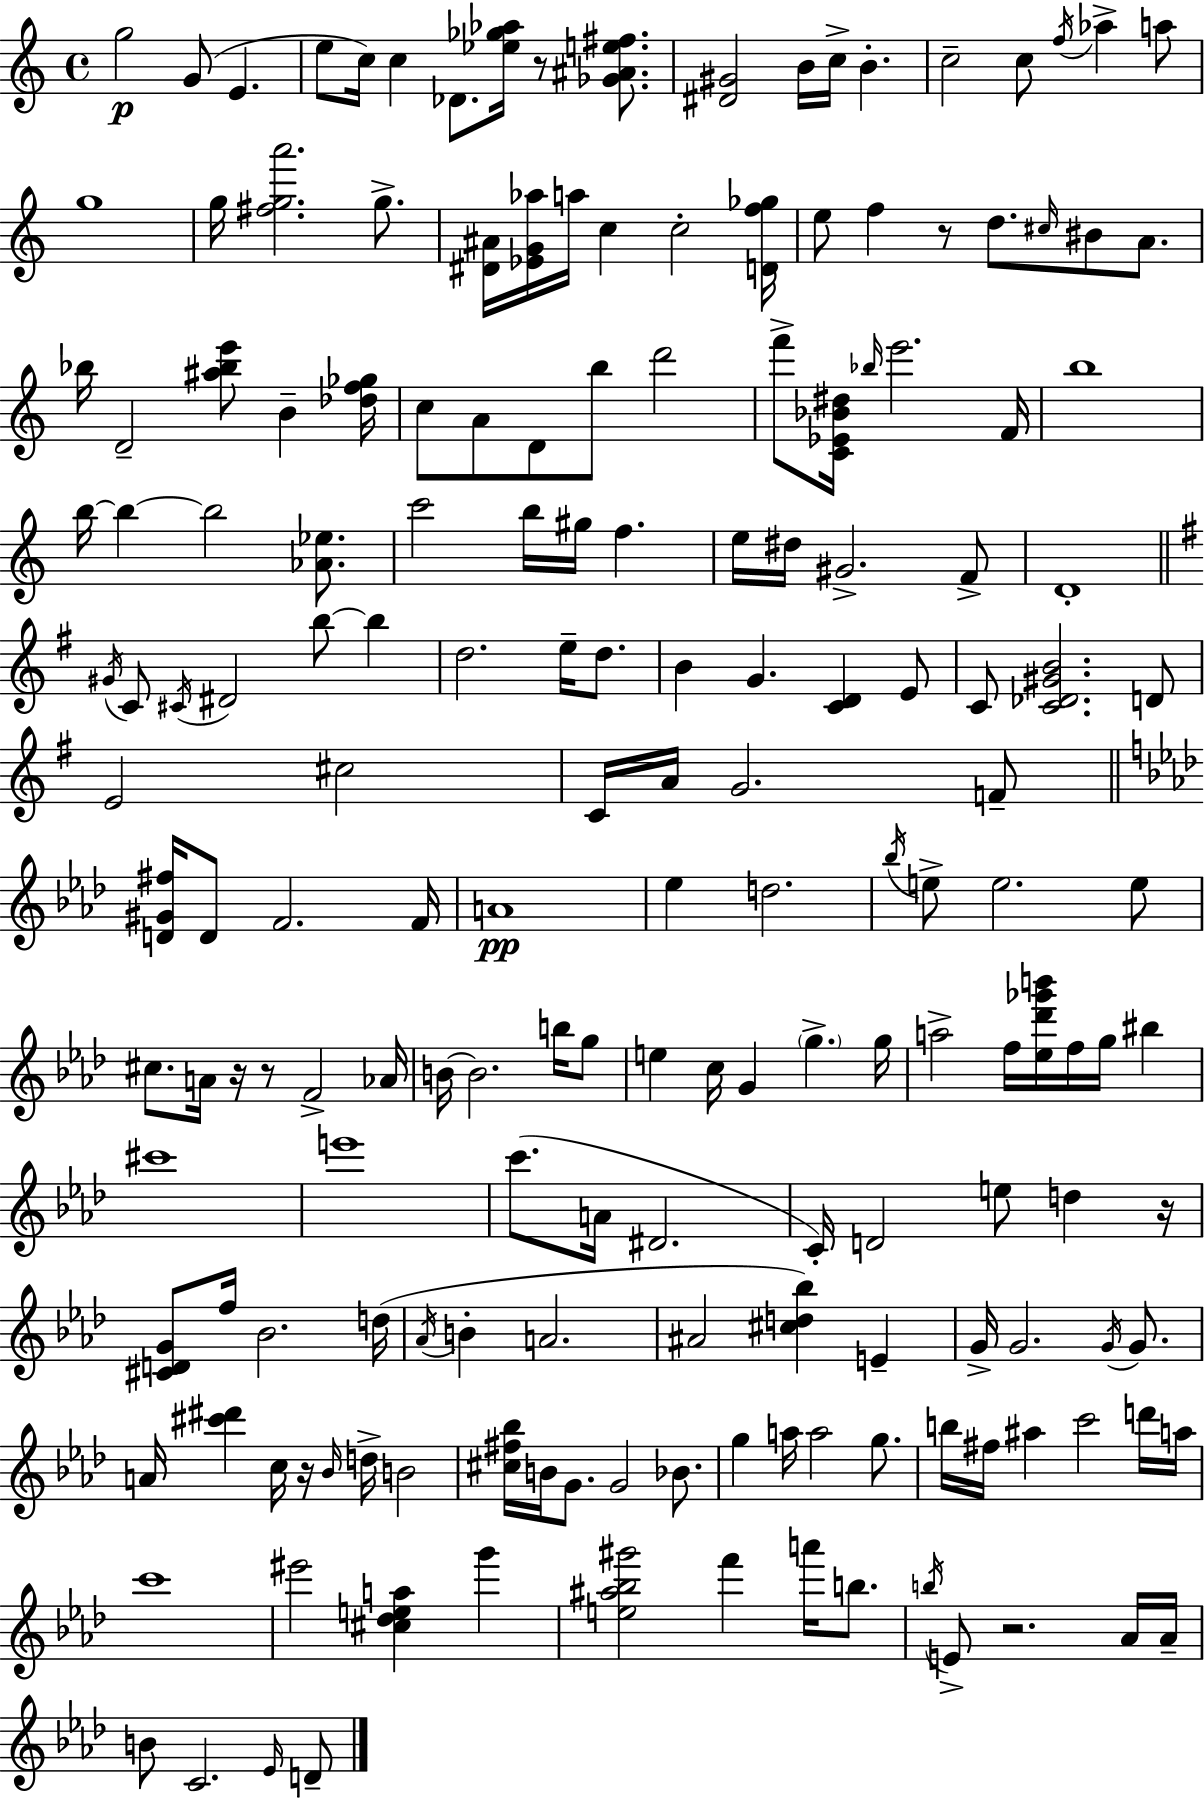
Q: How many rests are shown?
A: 7